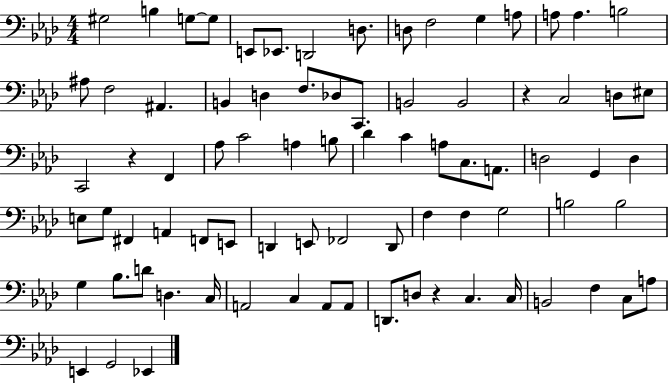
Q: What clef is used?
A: bass